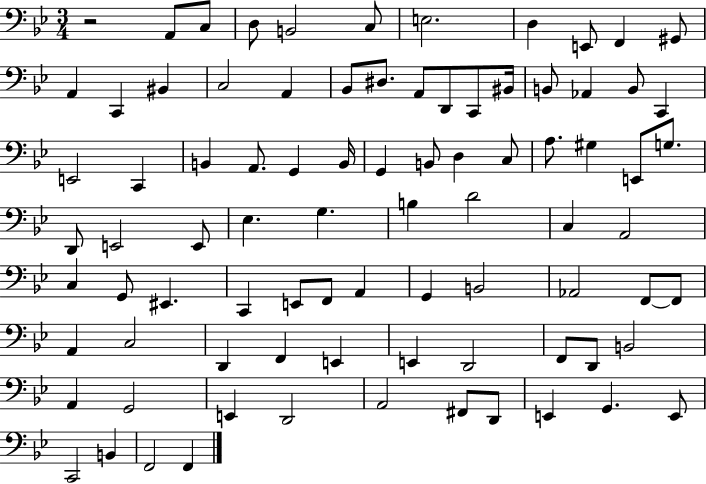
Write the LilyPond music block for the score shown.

{
  \clef bass
  \numericTimeSignature
  \time 3/4
  \key bes \major
  r2 a,8 c8 | d8 b,2 c8 | e2. | d4 e,8 f,4 gis,8 | \break a,4 c,4 bis,4 | c2 a,4 | bes,8 dis8. a,8 d,8 c,8 bis,16 | b,8 aes,4 b,8 c,4 | \break e,2 c,4 | b,4 a,8. g,4 b,16 | g,4 b,8 d4 c8 | a8. gis4 e,8 g8. | \break d,8 e,2 e,8 | ees4. g4. | b4 d'2 | c4 a,2 | \break c4 g,8 eis,4. | c,4 e,8 f,8 a,4 | g,4 b,2 | aes,2 f,8~ f,8 | \break a,4 c2 | d,4 f,4 e,4 | e,4 d,2 | f,8 d,8 b,2 | \break a,4 g,2 | e,4 d,2 | a,2 fis,8 d,8 | e,4 g,4. e,8 | \break c,2 b,4 | f,2 f,4 | \bar "|."
}